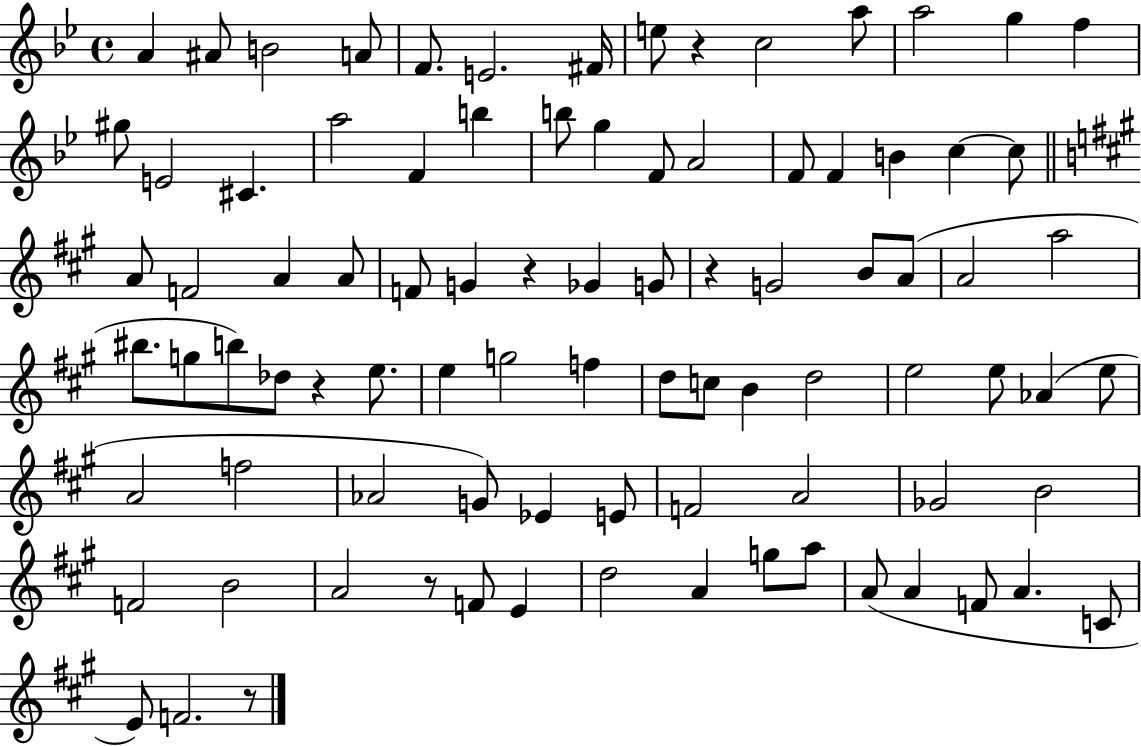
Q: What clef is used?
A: treble